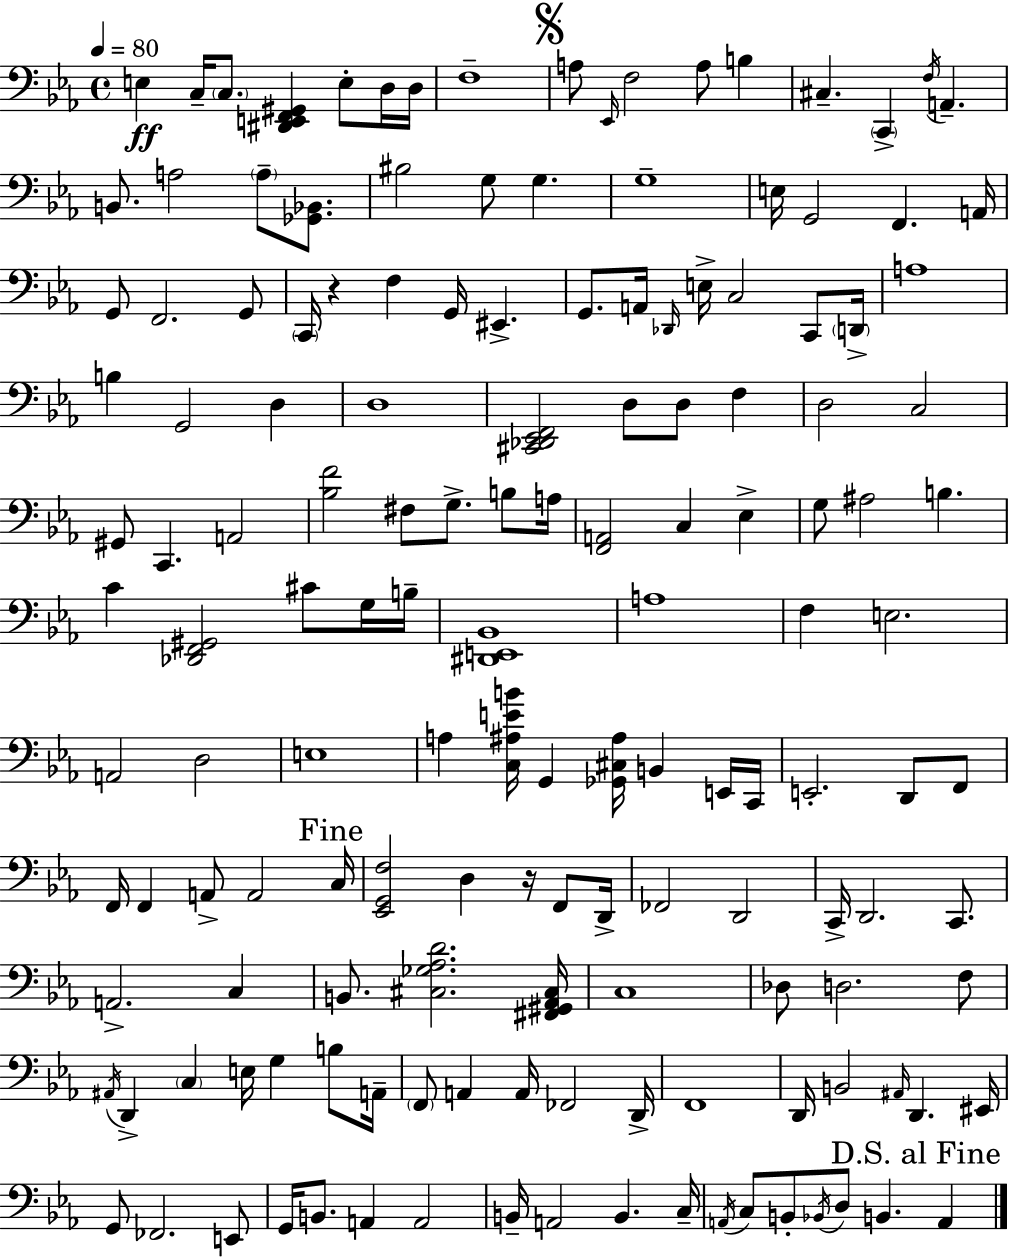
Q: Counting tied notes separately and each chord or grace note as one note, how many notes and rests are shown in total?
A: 151